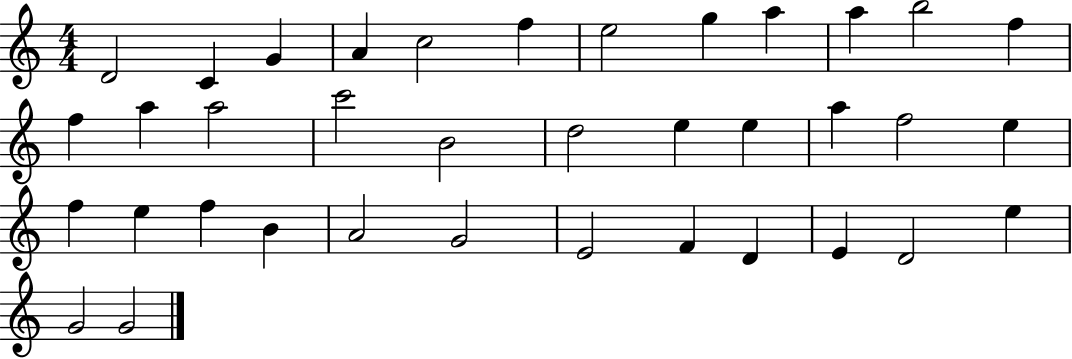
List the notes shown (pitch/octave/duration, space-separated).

D4/h C4/q G4/q A4/q C5/h F5/q E5/h G5/q A5/q A5/q B5/h F5/q F5/q A5/q A5/h C6/h B4/h D5/h E5/q E5/q A5/q F5/h E5/q F5/q E5/q F5/q B4/q A4/h G4/h E4/h F4/q D4/q E4/q D4/h E5/q G4/h G4/h